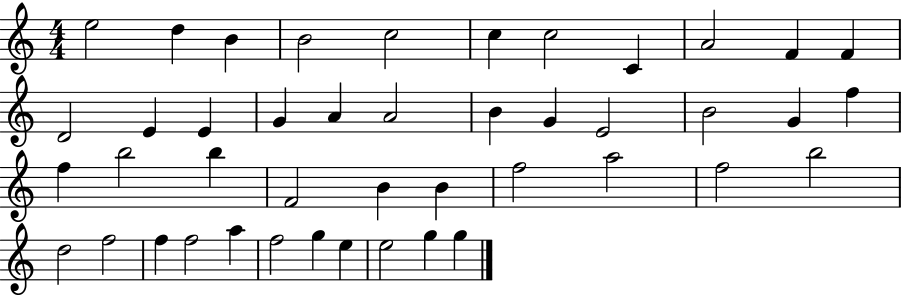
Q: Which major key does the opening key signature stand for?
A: C major